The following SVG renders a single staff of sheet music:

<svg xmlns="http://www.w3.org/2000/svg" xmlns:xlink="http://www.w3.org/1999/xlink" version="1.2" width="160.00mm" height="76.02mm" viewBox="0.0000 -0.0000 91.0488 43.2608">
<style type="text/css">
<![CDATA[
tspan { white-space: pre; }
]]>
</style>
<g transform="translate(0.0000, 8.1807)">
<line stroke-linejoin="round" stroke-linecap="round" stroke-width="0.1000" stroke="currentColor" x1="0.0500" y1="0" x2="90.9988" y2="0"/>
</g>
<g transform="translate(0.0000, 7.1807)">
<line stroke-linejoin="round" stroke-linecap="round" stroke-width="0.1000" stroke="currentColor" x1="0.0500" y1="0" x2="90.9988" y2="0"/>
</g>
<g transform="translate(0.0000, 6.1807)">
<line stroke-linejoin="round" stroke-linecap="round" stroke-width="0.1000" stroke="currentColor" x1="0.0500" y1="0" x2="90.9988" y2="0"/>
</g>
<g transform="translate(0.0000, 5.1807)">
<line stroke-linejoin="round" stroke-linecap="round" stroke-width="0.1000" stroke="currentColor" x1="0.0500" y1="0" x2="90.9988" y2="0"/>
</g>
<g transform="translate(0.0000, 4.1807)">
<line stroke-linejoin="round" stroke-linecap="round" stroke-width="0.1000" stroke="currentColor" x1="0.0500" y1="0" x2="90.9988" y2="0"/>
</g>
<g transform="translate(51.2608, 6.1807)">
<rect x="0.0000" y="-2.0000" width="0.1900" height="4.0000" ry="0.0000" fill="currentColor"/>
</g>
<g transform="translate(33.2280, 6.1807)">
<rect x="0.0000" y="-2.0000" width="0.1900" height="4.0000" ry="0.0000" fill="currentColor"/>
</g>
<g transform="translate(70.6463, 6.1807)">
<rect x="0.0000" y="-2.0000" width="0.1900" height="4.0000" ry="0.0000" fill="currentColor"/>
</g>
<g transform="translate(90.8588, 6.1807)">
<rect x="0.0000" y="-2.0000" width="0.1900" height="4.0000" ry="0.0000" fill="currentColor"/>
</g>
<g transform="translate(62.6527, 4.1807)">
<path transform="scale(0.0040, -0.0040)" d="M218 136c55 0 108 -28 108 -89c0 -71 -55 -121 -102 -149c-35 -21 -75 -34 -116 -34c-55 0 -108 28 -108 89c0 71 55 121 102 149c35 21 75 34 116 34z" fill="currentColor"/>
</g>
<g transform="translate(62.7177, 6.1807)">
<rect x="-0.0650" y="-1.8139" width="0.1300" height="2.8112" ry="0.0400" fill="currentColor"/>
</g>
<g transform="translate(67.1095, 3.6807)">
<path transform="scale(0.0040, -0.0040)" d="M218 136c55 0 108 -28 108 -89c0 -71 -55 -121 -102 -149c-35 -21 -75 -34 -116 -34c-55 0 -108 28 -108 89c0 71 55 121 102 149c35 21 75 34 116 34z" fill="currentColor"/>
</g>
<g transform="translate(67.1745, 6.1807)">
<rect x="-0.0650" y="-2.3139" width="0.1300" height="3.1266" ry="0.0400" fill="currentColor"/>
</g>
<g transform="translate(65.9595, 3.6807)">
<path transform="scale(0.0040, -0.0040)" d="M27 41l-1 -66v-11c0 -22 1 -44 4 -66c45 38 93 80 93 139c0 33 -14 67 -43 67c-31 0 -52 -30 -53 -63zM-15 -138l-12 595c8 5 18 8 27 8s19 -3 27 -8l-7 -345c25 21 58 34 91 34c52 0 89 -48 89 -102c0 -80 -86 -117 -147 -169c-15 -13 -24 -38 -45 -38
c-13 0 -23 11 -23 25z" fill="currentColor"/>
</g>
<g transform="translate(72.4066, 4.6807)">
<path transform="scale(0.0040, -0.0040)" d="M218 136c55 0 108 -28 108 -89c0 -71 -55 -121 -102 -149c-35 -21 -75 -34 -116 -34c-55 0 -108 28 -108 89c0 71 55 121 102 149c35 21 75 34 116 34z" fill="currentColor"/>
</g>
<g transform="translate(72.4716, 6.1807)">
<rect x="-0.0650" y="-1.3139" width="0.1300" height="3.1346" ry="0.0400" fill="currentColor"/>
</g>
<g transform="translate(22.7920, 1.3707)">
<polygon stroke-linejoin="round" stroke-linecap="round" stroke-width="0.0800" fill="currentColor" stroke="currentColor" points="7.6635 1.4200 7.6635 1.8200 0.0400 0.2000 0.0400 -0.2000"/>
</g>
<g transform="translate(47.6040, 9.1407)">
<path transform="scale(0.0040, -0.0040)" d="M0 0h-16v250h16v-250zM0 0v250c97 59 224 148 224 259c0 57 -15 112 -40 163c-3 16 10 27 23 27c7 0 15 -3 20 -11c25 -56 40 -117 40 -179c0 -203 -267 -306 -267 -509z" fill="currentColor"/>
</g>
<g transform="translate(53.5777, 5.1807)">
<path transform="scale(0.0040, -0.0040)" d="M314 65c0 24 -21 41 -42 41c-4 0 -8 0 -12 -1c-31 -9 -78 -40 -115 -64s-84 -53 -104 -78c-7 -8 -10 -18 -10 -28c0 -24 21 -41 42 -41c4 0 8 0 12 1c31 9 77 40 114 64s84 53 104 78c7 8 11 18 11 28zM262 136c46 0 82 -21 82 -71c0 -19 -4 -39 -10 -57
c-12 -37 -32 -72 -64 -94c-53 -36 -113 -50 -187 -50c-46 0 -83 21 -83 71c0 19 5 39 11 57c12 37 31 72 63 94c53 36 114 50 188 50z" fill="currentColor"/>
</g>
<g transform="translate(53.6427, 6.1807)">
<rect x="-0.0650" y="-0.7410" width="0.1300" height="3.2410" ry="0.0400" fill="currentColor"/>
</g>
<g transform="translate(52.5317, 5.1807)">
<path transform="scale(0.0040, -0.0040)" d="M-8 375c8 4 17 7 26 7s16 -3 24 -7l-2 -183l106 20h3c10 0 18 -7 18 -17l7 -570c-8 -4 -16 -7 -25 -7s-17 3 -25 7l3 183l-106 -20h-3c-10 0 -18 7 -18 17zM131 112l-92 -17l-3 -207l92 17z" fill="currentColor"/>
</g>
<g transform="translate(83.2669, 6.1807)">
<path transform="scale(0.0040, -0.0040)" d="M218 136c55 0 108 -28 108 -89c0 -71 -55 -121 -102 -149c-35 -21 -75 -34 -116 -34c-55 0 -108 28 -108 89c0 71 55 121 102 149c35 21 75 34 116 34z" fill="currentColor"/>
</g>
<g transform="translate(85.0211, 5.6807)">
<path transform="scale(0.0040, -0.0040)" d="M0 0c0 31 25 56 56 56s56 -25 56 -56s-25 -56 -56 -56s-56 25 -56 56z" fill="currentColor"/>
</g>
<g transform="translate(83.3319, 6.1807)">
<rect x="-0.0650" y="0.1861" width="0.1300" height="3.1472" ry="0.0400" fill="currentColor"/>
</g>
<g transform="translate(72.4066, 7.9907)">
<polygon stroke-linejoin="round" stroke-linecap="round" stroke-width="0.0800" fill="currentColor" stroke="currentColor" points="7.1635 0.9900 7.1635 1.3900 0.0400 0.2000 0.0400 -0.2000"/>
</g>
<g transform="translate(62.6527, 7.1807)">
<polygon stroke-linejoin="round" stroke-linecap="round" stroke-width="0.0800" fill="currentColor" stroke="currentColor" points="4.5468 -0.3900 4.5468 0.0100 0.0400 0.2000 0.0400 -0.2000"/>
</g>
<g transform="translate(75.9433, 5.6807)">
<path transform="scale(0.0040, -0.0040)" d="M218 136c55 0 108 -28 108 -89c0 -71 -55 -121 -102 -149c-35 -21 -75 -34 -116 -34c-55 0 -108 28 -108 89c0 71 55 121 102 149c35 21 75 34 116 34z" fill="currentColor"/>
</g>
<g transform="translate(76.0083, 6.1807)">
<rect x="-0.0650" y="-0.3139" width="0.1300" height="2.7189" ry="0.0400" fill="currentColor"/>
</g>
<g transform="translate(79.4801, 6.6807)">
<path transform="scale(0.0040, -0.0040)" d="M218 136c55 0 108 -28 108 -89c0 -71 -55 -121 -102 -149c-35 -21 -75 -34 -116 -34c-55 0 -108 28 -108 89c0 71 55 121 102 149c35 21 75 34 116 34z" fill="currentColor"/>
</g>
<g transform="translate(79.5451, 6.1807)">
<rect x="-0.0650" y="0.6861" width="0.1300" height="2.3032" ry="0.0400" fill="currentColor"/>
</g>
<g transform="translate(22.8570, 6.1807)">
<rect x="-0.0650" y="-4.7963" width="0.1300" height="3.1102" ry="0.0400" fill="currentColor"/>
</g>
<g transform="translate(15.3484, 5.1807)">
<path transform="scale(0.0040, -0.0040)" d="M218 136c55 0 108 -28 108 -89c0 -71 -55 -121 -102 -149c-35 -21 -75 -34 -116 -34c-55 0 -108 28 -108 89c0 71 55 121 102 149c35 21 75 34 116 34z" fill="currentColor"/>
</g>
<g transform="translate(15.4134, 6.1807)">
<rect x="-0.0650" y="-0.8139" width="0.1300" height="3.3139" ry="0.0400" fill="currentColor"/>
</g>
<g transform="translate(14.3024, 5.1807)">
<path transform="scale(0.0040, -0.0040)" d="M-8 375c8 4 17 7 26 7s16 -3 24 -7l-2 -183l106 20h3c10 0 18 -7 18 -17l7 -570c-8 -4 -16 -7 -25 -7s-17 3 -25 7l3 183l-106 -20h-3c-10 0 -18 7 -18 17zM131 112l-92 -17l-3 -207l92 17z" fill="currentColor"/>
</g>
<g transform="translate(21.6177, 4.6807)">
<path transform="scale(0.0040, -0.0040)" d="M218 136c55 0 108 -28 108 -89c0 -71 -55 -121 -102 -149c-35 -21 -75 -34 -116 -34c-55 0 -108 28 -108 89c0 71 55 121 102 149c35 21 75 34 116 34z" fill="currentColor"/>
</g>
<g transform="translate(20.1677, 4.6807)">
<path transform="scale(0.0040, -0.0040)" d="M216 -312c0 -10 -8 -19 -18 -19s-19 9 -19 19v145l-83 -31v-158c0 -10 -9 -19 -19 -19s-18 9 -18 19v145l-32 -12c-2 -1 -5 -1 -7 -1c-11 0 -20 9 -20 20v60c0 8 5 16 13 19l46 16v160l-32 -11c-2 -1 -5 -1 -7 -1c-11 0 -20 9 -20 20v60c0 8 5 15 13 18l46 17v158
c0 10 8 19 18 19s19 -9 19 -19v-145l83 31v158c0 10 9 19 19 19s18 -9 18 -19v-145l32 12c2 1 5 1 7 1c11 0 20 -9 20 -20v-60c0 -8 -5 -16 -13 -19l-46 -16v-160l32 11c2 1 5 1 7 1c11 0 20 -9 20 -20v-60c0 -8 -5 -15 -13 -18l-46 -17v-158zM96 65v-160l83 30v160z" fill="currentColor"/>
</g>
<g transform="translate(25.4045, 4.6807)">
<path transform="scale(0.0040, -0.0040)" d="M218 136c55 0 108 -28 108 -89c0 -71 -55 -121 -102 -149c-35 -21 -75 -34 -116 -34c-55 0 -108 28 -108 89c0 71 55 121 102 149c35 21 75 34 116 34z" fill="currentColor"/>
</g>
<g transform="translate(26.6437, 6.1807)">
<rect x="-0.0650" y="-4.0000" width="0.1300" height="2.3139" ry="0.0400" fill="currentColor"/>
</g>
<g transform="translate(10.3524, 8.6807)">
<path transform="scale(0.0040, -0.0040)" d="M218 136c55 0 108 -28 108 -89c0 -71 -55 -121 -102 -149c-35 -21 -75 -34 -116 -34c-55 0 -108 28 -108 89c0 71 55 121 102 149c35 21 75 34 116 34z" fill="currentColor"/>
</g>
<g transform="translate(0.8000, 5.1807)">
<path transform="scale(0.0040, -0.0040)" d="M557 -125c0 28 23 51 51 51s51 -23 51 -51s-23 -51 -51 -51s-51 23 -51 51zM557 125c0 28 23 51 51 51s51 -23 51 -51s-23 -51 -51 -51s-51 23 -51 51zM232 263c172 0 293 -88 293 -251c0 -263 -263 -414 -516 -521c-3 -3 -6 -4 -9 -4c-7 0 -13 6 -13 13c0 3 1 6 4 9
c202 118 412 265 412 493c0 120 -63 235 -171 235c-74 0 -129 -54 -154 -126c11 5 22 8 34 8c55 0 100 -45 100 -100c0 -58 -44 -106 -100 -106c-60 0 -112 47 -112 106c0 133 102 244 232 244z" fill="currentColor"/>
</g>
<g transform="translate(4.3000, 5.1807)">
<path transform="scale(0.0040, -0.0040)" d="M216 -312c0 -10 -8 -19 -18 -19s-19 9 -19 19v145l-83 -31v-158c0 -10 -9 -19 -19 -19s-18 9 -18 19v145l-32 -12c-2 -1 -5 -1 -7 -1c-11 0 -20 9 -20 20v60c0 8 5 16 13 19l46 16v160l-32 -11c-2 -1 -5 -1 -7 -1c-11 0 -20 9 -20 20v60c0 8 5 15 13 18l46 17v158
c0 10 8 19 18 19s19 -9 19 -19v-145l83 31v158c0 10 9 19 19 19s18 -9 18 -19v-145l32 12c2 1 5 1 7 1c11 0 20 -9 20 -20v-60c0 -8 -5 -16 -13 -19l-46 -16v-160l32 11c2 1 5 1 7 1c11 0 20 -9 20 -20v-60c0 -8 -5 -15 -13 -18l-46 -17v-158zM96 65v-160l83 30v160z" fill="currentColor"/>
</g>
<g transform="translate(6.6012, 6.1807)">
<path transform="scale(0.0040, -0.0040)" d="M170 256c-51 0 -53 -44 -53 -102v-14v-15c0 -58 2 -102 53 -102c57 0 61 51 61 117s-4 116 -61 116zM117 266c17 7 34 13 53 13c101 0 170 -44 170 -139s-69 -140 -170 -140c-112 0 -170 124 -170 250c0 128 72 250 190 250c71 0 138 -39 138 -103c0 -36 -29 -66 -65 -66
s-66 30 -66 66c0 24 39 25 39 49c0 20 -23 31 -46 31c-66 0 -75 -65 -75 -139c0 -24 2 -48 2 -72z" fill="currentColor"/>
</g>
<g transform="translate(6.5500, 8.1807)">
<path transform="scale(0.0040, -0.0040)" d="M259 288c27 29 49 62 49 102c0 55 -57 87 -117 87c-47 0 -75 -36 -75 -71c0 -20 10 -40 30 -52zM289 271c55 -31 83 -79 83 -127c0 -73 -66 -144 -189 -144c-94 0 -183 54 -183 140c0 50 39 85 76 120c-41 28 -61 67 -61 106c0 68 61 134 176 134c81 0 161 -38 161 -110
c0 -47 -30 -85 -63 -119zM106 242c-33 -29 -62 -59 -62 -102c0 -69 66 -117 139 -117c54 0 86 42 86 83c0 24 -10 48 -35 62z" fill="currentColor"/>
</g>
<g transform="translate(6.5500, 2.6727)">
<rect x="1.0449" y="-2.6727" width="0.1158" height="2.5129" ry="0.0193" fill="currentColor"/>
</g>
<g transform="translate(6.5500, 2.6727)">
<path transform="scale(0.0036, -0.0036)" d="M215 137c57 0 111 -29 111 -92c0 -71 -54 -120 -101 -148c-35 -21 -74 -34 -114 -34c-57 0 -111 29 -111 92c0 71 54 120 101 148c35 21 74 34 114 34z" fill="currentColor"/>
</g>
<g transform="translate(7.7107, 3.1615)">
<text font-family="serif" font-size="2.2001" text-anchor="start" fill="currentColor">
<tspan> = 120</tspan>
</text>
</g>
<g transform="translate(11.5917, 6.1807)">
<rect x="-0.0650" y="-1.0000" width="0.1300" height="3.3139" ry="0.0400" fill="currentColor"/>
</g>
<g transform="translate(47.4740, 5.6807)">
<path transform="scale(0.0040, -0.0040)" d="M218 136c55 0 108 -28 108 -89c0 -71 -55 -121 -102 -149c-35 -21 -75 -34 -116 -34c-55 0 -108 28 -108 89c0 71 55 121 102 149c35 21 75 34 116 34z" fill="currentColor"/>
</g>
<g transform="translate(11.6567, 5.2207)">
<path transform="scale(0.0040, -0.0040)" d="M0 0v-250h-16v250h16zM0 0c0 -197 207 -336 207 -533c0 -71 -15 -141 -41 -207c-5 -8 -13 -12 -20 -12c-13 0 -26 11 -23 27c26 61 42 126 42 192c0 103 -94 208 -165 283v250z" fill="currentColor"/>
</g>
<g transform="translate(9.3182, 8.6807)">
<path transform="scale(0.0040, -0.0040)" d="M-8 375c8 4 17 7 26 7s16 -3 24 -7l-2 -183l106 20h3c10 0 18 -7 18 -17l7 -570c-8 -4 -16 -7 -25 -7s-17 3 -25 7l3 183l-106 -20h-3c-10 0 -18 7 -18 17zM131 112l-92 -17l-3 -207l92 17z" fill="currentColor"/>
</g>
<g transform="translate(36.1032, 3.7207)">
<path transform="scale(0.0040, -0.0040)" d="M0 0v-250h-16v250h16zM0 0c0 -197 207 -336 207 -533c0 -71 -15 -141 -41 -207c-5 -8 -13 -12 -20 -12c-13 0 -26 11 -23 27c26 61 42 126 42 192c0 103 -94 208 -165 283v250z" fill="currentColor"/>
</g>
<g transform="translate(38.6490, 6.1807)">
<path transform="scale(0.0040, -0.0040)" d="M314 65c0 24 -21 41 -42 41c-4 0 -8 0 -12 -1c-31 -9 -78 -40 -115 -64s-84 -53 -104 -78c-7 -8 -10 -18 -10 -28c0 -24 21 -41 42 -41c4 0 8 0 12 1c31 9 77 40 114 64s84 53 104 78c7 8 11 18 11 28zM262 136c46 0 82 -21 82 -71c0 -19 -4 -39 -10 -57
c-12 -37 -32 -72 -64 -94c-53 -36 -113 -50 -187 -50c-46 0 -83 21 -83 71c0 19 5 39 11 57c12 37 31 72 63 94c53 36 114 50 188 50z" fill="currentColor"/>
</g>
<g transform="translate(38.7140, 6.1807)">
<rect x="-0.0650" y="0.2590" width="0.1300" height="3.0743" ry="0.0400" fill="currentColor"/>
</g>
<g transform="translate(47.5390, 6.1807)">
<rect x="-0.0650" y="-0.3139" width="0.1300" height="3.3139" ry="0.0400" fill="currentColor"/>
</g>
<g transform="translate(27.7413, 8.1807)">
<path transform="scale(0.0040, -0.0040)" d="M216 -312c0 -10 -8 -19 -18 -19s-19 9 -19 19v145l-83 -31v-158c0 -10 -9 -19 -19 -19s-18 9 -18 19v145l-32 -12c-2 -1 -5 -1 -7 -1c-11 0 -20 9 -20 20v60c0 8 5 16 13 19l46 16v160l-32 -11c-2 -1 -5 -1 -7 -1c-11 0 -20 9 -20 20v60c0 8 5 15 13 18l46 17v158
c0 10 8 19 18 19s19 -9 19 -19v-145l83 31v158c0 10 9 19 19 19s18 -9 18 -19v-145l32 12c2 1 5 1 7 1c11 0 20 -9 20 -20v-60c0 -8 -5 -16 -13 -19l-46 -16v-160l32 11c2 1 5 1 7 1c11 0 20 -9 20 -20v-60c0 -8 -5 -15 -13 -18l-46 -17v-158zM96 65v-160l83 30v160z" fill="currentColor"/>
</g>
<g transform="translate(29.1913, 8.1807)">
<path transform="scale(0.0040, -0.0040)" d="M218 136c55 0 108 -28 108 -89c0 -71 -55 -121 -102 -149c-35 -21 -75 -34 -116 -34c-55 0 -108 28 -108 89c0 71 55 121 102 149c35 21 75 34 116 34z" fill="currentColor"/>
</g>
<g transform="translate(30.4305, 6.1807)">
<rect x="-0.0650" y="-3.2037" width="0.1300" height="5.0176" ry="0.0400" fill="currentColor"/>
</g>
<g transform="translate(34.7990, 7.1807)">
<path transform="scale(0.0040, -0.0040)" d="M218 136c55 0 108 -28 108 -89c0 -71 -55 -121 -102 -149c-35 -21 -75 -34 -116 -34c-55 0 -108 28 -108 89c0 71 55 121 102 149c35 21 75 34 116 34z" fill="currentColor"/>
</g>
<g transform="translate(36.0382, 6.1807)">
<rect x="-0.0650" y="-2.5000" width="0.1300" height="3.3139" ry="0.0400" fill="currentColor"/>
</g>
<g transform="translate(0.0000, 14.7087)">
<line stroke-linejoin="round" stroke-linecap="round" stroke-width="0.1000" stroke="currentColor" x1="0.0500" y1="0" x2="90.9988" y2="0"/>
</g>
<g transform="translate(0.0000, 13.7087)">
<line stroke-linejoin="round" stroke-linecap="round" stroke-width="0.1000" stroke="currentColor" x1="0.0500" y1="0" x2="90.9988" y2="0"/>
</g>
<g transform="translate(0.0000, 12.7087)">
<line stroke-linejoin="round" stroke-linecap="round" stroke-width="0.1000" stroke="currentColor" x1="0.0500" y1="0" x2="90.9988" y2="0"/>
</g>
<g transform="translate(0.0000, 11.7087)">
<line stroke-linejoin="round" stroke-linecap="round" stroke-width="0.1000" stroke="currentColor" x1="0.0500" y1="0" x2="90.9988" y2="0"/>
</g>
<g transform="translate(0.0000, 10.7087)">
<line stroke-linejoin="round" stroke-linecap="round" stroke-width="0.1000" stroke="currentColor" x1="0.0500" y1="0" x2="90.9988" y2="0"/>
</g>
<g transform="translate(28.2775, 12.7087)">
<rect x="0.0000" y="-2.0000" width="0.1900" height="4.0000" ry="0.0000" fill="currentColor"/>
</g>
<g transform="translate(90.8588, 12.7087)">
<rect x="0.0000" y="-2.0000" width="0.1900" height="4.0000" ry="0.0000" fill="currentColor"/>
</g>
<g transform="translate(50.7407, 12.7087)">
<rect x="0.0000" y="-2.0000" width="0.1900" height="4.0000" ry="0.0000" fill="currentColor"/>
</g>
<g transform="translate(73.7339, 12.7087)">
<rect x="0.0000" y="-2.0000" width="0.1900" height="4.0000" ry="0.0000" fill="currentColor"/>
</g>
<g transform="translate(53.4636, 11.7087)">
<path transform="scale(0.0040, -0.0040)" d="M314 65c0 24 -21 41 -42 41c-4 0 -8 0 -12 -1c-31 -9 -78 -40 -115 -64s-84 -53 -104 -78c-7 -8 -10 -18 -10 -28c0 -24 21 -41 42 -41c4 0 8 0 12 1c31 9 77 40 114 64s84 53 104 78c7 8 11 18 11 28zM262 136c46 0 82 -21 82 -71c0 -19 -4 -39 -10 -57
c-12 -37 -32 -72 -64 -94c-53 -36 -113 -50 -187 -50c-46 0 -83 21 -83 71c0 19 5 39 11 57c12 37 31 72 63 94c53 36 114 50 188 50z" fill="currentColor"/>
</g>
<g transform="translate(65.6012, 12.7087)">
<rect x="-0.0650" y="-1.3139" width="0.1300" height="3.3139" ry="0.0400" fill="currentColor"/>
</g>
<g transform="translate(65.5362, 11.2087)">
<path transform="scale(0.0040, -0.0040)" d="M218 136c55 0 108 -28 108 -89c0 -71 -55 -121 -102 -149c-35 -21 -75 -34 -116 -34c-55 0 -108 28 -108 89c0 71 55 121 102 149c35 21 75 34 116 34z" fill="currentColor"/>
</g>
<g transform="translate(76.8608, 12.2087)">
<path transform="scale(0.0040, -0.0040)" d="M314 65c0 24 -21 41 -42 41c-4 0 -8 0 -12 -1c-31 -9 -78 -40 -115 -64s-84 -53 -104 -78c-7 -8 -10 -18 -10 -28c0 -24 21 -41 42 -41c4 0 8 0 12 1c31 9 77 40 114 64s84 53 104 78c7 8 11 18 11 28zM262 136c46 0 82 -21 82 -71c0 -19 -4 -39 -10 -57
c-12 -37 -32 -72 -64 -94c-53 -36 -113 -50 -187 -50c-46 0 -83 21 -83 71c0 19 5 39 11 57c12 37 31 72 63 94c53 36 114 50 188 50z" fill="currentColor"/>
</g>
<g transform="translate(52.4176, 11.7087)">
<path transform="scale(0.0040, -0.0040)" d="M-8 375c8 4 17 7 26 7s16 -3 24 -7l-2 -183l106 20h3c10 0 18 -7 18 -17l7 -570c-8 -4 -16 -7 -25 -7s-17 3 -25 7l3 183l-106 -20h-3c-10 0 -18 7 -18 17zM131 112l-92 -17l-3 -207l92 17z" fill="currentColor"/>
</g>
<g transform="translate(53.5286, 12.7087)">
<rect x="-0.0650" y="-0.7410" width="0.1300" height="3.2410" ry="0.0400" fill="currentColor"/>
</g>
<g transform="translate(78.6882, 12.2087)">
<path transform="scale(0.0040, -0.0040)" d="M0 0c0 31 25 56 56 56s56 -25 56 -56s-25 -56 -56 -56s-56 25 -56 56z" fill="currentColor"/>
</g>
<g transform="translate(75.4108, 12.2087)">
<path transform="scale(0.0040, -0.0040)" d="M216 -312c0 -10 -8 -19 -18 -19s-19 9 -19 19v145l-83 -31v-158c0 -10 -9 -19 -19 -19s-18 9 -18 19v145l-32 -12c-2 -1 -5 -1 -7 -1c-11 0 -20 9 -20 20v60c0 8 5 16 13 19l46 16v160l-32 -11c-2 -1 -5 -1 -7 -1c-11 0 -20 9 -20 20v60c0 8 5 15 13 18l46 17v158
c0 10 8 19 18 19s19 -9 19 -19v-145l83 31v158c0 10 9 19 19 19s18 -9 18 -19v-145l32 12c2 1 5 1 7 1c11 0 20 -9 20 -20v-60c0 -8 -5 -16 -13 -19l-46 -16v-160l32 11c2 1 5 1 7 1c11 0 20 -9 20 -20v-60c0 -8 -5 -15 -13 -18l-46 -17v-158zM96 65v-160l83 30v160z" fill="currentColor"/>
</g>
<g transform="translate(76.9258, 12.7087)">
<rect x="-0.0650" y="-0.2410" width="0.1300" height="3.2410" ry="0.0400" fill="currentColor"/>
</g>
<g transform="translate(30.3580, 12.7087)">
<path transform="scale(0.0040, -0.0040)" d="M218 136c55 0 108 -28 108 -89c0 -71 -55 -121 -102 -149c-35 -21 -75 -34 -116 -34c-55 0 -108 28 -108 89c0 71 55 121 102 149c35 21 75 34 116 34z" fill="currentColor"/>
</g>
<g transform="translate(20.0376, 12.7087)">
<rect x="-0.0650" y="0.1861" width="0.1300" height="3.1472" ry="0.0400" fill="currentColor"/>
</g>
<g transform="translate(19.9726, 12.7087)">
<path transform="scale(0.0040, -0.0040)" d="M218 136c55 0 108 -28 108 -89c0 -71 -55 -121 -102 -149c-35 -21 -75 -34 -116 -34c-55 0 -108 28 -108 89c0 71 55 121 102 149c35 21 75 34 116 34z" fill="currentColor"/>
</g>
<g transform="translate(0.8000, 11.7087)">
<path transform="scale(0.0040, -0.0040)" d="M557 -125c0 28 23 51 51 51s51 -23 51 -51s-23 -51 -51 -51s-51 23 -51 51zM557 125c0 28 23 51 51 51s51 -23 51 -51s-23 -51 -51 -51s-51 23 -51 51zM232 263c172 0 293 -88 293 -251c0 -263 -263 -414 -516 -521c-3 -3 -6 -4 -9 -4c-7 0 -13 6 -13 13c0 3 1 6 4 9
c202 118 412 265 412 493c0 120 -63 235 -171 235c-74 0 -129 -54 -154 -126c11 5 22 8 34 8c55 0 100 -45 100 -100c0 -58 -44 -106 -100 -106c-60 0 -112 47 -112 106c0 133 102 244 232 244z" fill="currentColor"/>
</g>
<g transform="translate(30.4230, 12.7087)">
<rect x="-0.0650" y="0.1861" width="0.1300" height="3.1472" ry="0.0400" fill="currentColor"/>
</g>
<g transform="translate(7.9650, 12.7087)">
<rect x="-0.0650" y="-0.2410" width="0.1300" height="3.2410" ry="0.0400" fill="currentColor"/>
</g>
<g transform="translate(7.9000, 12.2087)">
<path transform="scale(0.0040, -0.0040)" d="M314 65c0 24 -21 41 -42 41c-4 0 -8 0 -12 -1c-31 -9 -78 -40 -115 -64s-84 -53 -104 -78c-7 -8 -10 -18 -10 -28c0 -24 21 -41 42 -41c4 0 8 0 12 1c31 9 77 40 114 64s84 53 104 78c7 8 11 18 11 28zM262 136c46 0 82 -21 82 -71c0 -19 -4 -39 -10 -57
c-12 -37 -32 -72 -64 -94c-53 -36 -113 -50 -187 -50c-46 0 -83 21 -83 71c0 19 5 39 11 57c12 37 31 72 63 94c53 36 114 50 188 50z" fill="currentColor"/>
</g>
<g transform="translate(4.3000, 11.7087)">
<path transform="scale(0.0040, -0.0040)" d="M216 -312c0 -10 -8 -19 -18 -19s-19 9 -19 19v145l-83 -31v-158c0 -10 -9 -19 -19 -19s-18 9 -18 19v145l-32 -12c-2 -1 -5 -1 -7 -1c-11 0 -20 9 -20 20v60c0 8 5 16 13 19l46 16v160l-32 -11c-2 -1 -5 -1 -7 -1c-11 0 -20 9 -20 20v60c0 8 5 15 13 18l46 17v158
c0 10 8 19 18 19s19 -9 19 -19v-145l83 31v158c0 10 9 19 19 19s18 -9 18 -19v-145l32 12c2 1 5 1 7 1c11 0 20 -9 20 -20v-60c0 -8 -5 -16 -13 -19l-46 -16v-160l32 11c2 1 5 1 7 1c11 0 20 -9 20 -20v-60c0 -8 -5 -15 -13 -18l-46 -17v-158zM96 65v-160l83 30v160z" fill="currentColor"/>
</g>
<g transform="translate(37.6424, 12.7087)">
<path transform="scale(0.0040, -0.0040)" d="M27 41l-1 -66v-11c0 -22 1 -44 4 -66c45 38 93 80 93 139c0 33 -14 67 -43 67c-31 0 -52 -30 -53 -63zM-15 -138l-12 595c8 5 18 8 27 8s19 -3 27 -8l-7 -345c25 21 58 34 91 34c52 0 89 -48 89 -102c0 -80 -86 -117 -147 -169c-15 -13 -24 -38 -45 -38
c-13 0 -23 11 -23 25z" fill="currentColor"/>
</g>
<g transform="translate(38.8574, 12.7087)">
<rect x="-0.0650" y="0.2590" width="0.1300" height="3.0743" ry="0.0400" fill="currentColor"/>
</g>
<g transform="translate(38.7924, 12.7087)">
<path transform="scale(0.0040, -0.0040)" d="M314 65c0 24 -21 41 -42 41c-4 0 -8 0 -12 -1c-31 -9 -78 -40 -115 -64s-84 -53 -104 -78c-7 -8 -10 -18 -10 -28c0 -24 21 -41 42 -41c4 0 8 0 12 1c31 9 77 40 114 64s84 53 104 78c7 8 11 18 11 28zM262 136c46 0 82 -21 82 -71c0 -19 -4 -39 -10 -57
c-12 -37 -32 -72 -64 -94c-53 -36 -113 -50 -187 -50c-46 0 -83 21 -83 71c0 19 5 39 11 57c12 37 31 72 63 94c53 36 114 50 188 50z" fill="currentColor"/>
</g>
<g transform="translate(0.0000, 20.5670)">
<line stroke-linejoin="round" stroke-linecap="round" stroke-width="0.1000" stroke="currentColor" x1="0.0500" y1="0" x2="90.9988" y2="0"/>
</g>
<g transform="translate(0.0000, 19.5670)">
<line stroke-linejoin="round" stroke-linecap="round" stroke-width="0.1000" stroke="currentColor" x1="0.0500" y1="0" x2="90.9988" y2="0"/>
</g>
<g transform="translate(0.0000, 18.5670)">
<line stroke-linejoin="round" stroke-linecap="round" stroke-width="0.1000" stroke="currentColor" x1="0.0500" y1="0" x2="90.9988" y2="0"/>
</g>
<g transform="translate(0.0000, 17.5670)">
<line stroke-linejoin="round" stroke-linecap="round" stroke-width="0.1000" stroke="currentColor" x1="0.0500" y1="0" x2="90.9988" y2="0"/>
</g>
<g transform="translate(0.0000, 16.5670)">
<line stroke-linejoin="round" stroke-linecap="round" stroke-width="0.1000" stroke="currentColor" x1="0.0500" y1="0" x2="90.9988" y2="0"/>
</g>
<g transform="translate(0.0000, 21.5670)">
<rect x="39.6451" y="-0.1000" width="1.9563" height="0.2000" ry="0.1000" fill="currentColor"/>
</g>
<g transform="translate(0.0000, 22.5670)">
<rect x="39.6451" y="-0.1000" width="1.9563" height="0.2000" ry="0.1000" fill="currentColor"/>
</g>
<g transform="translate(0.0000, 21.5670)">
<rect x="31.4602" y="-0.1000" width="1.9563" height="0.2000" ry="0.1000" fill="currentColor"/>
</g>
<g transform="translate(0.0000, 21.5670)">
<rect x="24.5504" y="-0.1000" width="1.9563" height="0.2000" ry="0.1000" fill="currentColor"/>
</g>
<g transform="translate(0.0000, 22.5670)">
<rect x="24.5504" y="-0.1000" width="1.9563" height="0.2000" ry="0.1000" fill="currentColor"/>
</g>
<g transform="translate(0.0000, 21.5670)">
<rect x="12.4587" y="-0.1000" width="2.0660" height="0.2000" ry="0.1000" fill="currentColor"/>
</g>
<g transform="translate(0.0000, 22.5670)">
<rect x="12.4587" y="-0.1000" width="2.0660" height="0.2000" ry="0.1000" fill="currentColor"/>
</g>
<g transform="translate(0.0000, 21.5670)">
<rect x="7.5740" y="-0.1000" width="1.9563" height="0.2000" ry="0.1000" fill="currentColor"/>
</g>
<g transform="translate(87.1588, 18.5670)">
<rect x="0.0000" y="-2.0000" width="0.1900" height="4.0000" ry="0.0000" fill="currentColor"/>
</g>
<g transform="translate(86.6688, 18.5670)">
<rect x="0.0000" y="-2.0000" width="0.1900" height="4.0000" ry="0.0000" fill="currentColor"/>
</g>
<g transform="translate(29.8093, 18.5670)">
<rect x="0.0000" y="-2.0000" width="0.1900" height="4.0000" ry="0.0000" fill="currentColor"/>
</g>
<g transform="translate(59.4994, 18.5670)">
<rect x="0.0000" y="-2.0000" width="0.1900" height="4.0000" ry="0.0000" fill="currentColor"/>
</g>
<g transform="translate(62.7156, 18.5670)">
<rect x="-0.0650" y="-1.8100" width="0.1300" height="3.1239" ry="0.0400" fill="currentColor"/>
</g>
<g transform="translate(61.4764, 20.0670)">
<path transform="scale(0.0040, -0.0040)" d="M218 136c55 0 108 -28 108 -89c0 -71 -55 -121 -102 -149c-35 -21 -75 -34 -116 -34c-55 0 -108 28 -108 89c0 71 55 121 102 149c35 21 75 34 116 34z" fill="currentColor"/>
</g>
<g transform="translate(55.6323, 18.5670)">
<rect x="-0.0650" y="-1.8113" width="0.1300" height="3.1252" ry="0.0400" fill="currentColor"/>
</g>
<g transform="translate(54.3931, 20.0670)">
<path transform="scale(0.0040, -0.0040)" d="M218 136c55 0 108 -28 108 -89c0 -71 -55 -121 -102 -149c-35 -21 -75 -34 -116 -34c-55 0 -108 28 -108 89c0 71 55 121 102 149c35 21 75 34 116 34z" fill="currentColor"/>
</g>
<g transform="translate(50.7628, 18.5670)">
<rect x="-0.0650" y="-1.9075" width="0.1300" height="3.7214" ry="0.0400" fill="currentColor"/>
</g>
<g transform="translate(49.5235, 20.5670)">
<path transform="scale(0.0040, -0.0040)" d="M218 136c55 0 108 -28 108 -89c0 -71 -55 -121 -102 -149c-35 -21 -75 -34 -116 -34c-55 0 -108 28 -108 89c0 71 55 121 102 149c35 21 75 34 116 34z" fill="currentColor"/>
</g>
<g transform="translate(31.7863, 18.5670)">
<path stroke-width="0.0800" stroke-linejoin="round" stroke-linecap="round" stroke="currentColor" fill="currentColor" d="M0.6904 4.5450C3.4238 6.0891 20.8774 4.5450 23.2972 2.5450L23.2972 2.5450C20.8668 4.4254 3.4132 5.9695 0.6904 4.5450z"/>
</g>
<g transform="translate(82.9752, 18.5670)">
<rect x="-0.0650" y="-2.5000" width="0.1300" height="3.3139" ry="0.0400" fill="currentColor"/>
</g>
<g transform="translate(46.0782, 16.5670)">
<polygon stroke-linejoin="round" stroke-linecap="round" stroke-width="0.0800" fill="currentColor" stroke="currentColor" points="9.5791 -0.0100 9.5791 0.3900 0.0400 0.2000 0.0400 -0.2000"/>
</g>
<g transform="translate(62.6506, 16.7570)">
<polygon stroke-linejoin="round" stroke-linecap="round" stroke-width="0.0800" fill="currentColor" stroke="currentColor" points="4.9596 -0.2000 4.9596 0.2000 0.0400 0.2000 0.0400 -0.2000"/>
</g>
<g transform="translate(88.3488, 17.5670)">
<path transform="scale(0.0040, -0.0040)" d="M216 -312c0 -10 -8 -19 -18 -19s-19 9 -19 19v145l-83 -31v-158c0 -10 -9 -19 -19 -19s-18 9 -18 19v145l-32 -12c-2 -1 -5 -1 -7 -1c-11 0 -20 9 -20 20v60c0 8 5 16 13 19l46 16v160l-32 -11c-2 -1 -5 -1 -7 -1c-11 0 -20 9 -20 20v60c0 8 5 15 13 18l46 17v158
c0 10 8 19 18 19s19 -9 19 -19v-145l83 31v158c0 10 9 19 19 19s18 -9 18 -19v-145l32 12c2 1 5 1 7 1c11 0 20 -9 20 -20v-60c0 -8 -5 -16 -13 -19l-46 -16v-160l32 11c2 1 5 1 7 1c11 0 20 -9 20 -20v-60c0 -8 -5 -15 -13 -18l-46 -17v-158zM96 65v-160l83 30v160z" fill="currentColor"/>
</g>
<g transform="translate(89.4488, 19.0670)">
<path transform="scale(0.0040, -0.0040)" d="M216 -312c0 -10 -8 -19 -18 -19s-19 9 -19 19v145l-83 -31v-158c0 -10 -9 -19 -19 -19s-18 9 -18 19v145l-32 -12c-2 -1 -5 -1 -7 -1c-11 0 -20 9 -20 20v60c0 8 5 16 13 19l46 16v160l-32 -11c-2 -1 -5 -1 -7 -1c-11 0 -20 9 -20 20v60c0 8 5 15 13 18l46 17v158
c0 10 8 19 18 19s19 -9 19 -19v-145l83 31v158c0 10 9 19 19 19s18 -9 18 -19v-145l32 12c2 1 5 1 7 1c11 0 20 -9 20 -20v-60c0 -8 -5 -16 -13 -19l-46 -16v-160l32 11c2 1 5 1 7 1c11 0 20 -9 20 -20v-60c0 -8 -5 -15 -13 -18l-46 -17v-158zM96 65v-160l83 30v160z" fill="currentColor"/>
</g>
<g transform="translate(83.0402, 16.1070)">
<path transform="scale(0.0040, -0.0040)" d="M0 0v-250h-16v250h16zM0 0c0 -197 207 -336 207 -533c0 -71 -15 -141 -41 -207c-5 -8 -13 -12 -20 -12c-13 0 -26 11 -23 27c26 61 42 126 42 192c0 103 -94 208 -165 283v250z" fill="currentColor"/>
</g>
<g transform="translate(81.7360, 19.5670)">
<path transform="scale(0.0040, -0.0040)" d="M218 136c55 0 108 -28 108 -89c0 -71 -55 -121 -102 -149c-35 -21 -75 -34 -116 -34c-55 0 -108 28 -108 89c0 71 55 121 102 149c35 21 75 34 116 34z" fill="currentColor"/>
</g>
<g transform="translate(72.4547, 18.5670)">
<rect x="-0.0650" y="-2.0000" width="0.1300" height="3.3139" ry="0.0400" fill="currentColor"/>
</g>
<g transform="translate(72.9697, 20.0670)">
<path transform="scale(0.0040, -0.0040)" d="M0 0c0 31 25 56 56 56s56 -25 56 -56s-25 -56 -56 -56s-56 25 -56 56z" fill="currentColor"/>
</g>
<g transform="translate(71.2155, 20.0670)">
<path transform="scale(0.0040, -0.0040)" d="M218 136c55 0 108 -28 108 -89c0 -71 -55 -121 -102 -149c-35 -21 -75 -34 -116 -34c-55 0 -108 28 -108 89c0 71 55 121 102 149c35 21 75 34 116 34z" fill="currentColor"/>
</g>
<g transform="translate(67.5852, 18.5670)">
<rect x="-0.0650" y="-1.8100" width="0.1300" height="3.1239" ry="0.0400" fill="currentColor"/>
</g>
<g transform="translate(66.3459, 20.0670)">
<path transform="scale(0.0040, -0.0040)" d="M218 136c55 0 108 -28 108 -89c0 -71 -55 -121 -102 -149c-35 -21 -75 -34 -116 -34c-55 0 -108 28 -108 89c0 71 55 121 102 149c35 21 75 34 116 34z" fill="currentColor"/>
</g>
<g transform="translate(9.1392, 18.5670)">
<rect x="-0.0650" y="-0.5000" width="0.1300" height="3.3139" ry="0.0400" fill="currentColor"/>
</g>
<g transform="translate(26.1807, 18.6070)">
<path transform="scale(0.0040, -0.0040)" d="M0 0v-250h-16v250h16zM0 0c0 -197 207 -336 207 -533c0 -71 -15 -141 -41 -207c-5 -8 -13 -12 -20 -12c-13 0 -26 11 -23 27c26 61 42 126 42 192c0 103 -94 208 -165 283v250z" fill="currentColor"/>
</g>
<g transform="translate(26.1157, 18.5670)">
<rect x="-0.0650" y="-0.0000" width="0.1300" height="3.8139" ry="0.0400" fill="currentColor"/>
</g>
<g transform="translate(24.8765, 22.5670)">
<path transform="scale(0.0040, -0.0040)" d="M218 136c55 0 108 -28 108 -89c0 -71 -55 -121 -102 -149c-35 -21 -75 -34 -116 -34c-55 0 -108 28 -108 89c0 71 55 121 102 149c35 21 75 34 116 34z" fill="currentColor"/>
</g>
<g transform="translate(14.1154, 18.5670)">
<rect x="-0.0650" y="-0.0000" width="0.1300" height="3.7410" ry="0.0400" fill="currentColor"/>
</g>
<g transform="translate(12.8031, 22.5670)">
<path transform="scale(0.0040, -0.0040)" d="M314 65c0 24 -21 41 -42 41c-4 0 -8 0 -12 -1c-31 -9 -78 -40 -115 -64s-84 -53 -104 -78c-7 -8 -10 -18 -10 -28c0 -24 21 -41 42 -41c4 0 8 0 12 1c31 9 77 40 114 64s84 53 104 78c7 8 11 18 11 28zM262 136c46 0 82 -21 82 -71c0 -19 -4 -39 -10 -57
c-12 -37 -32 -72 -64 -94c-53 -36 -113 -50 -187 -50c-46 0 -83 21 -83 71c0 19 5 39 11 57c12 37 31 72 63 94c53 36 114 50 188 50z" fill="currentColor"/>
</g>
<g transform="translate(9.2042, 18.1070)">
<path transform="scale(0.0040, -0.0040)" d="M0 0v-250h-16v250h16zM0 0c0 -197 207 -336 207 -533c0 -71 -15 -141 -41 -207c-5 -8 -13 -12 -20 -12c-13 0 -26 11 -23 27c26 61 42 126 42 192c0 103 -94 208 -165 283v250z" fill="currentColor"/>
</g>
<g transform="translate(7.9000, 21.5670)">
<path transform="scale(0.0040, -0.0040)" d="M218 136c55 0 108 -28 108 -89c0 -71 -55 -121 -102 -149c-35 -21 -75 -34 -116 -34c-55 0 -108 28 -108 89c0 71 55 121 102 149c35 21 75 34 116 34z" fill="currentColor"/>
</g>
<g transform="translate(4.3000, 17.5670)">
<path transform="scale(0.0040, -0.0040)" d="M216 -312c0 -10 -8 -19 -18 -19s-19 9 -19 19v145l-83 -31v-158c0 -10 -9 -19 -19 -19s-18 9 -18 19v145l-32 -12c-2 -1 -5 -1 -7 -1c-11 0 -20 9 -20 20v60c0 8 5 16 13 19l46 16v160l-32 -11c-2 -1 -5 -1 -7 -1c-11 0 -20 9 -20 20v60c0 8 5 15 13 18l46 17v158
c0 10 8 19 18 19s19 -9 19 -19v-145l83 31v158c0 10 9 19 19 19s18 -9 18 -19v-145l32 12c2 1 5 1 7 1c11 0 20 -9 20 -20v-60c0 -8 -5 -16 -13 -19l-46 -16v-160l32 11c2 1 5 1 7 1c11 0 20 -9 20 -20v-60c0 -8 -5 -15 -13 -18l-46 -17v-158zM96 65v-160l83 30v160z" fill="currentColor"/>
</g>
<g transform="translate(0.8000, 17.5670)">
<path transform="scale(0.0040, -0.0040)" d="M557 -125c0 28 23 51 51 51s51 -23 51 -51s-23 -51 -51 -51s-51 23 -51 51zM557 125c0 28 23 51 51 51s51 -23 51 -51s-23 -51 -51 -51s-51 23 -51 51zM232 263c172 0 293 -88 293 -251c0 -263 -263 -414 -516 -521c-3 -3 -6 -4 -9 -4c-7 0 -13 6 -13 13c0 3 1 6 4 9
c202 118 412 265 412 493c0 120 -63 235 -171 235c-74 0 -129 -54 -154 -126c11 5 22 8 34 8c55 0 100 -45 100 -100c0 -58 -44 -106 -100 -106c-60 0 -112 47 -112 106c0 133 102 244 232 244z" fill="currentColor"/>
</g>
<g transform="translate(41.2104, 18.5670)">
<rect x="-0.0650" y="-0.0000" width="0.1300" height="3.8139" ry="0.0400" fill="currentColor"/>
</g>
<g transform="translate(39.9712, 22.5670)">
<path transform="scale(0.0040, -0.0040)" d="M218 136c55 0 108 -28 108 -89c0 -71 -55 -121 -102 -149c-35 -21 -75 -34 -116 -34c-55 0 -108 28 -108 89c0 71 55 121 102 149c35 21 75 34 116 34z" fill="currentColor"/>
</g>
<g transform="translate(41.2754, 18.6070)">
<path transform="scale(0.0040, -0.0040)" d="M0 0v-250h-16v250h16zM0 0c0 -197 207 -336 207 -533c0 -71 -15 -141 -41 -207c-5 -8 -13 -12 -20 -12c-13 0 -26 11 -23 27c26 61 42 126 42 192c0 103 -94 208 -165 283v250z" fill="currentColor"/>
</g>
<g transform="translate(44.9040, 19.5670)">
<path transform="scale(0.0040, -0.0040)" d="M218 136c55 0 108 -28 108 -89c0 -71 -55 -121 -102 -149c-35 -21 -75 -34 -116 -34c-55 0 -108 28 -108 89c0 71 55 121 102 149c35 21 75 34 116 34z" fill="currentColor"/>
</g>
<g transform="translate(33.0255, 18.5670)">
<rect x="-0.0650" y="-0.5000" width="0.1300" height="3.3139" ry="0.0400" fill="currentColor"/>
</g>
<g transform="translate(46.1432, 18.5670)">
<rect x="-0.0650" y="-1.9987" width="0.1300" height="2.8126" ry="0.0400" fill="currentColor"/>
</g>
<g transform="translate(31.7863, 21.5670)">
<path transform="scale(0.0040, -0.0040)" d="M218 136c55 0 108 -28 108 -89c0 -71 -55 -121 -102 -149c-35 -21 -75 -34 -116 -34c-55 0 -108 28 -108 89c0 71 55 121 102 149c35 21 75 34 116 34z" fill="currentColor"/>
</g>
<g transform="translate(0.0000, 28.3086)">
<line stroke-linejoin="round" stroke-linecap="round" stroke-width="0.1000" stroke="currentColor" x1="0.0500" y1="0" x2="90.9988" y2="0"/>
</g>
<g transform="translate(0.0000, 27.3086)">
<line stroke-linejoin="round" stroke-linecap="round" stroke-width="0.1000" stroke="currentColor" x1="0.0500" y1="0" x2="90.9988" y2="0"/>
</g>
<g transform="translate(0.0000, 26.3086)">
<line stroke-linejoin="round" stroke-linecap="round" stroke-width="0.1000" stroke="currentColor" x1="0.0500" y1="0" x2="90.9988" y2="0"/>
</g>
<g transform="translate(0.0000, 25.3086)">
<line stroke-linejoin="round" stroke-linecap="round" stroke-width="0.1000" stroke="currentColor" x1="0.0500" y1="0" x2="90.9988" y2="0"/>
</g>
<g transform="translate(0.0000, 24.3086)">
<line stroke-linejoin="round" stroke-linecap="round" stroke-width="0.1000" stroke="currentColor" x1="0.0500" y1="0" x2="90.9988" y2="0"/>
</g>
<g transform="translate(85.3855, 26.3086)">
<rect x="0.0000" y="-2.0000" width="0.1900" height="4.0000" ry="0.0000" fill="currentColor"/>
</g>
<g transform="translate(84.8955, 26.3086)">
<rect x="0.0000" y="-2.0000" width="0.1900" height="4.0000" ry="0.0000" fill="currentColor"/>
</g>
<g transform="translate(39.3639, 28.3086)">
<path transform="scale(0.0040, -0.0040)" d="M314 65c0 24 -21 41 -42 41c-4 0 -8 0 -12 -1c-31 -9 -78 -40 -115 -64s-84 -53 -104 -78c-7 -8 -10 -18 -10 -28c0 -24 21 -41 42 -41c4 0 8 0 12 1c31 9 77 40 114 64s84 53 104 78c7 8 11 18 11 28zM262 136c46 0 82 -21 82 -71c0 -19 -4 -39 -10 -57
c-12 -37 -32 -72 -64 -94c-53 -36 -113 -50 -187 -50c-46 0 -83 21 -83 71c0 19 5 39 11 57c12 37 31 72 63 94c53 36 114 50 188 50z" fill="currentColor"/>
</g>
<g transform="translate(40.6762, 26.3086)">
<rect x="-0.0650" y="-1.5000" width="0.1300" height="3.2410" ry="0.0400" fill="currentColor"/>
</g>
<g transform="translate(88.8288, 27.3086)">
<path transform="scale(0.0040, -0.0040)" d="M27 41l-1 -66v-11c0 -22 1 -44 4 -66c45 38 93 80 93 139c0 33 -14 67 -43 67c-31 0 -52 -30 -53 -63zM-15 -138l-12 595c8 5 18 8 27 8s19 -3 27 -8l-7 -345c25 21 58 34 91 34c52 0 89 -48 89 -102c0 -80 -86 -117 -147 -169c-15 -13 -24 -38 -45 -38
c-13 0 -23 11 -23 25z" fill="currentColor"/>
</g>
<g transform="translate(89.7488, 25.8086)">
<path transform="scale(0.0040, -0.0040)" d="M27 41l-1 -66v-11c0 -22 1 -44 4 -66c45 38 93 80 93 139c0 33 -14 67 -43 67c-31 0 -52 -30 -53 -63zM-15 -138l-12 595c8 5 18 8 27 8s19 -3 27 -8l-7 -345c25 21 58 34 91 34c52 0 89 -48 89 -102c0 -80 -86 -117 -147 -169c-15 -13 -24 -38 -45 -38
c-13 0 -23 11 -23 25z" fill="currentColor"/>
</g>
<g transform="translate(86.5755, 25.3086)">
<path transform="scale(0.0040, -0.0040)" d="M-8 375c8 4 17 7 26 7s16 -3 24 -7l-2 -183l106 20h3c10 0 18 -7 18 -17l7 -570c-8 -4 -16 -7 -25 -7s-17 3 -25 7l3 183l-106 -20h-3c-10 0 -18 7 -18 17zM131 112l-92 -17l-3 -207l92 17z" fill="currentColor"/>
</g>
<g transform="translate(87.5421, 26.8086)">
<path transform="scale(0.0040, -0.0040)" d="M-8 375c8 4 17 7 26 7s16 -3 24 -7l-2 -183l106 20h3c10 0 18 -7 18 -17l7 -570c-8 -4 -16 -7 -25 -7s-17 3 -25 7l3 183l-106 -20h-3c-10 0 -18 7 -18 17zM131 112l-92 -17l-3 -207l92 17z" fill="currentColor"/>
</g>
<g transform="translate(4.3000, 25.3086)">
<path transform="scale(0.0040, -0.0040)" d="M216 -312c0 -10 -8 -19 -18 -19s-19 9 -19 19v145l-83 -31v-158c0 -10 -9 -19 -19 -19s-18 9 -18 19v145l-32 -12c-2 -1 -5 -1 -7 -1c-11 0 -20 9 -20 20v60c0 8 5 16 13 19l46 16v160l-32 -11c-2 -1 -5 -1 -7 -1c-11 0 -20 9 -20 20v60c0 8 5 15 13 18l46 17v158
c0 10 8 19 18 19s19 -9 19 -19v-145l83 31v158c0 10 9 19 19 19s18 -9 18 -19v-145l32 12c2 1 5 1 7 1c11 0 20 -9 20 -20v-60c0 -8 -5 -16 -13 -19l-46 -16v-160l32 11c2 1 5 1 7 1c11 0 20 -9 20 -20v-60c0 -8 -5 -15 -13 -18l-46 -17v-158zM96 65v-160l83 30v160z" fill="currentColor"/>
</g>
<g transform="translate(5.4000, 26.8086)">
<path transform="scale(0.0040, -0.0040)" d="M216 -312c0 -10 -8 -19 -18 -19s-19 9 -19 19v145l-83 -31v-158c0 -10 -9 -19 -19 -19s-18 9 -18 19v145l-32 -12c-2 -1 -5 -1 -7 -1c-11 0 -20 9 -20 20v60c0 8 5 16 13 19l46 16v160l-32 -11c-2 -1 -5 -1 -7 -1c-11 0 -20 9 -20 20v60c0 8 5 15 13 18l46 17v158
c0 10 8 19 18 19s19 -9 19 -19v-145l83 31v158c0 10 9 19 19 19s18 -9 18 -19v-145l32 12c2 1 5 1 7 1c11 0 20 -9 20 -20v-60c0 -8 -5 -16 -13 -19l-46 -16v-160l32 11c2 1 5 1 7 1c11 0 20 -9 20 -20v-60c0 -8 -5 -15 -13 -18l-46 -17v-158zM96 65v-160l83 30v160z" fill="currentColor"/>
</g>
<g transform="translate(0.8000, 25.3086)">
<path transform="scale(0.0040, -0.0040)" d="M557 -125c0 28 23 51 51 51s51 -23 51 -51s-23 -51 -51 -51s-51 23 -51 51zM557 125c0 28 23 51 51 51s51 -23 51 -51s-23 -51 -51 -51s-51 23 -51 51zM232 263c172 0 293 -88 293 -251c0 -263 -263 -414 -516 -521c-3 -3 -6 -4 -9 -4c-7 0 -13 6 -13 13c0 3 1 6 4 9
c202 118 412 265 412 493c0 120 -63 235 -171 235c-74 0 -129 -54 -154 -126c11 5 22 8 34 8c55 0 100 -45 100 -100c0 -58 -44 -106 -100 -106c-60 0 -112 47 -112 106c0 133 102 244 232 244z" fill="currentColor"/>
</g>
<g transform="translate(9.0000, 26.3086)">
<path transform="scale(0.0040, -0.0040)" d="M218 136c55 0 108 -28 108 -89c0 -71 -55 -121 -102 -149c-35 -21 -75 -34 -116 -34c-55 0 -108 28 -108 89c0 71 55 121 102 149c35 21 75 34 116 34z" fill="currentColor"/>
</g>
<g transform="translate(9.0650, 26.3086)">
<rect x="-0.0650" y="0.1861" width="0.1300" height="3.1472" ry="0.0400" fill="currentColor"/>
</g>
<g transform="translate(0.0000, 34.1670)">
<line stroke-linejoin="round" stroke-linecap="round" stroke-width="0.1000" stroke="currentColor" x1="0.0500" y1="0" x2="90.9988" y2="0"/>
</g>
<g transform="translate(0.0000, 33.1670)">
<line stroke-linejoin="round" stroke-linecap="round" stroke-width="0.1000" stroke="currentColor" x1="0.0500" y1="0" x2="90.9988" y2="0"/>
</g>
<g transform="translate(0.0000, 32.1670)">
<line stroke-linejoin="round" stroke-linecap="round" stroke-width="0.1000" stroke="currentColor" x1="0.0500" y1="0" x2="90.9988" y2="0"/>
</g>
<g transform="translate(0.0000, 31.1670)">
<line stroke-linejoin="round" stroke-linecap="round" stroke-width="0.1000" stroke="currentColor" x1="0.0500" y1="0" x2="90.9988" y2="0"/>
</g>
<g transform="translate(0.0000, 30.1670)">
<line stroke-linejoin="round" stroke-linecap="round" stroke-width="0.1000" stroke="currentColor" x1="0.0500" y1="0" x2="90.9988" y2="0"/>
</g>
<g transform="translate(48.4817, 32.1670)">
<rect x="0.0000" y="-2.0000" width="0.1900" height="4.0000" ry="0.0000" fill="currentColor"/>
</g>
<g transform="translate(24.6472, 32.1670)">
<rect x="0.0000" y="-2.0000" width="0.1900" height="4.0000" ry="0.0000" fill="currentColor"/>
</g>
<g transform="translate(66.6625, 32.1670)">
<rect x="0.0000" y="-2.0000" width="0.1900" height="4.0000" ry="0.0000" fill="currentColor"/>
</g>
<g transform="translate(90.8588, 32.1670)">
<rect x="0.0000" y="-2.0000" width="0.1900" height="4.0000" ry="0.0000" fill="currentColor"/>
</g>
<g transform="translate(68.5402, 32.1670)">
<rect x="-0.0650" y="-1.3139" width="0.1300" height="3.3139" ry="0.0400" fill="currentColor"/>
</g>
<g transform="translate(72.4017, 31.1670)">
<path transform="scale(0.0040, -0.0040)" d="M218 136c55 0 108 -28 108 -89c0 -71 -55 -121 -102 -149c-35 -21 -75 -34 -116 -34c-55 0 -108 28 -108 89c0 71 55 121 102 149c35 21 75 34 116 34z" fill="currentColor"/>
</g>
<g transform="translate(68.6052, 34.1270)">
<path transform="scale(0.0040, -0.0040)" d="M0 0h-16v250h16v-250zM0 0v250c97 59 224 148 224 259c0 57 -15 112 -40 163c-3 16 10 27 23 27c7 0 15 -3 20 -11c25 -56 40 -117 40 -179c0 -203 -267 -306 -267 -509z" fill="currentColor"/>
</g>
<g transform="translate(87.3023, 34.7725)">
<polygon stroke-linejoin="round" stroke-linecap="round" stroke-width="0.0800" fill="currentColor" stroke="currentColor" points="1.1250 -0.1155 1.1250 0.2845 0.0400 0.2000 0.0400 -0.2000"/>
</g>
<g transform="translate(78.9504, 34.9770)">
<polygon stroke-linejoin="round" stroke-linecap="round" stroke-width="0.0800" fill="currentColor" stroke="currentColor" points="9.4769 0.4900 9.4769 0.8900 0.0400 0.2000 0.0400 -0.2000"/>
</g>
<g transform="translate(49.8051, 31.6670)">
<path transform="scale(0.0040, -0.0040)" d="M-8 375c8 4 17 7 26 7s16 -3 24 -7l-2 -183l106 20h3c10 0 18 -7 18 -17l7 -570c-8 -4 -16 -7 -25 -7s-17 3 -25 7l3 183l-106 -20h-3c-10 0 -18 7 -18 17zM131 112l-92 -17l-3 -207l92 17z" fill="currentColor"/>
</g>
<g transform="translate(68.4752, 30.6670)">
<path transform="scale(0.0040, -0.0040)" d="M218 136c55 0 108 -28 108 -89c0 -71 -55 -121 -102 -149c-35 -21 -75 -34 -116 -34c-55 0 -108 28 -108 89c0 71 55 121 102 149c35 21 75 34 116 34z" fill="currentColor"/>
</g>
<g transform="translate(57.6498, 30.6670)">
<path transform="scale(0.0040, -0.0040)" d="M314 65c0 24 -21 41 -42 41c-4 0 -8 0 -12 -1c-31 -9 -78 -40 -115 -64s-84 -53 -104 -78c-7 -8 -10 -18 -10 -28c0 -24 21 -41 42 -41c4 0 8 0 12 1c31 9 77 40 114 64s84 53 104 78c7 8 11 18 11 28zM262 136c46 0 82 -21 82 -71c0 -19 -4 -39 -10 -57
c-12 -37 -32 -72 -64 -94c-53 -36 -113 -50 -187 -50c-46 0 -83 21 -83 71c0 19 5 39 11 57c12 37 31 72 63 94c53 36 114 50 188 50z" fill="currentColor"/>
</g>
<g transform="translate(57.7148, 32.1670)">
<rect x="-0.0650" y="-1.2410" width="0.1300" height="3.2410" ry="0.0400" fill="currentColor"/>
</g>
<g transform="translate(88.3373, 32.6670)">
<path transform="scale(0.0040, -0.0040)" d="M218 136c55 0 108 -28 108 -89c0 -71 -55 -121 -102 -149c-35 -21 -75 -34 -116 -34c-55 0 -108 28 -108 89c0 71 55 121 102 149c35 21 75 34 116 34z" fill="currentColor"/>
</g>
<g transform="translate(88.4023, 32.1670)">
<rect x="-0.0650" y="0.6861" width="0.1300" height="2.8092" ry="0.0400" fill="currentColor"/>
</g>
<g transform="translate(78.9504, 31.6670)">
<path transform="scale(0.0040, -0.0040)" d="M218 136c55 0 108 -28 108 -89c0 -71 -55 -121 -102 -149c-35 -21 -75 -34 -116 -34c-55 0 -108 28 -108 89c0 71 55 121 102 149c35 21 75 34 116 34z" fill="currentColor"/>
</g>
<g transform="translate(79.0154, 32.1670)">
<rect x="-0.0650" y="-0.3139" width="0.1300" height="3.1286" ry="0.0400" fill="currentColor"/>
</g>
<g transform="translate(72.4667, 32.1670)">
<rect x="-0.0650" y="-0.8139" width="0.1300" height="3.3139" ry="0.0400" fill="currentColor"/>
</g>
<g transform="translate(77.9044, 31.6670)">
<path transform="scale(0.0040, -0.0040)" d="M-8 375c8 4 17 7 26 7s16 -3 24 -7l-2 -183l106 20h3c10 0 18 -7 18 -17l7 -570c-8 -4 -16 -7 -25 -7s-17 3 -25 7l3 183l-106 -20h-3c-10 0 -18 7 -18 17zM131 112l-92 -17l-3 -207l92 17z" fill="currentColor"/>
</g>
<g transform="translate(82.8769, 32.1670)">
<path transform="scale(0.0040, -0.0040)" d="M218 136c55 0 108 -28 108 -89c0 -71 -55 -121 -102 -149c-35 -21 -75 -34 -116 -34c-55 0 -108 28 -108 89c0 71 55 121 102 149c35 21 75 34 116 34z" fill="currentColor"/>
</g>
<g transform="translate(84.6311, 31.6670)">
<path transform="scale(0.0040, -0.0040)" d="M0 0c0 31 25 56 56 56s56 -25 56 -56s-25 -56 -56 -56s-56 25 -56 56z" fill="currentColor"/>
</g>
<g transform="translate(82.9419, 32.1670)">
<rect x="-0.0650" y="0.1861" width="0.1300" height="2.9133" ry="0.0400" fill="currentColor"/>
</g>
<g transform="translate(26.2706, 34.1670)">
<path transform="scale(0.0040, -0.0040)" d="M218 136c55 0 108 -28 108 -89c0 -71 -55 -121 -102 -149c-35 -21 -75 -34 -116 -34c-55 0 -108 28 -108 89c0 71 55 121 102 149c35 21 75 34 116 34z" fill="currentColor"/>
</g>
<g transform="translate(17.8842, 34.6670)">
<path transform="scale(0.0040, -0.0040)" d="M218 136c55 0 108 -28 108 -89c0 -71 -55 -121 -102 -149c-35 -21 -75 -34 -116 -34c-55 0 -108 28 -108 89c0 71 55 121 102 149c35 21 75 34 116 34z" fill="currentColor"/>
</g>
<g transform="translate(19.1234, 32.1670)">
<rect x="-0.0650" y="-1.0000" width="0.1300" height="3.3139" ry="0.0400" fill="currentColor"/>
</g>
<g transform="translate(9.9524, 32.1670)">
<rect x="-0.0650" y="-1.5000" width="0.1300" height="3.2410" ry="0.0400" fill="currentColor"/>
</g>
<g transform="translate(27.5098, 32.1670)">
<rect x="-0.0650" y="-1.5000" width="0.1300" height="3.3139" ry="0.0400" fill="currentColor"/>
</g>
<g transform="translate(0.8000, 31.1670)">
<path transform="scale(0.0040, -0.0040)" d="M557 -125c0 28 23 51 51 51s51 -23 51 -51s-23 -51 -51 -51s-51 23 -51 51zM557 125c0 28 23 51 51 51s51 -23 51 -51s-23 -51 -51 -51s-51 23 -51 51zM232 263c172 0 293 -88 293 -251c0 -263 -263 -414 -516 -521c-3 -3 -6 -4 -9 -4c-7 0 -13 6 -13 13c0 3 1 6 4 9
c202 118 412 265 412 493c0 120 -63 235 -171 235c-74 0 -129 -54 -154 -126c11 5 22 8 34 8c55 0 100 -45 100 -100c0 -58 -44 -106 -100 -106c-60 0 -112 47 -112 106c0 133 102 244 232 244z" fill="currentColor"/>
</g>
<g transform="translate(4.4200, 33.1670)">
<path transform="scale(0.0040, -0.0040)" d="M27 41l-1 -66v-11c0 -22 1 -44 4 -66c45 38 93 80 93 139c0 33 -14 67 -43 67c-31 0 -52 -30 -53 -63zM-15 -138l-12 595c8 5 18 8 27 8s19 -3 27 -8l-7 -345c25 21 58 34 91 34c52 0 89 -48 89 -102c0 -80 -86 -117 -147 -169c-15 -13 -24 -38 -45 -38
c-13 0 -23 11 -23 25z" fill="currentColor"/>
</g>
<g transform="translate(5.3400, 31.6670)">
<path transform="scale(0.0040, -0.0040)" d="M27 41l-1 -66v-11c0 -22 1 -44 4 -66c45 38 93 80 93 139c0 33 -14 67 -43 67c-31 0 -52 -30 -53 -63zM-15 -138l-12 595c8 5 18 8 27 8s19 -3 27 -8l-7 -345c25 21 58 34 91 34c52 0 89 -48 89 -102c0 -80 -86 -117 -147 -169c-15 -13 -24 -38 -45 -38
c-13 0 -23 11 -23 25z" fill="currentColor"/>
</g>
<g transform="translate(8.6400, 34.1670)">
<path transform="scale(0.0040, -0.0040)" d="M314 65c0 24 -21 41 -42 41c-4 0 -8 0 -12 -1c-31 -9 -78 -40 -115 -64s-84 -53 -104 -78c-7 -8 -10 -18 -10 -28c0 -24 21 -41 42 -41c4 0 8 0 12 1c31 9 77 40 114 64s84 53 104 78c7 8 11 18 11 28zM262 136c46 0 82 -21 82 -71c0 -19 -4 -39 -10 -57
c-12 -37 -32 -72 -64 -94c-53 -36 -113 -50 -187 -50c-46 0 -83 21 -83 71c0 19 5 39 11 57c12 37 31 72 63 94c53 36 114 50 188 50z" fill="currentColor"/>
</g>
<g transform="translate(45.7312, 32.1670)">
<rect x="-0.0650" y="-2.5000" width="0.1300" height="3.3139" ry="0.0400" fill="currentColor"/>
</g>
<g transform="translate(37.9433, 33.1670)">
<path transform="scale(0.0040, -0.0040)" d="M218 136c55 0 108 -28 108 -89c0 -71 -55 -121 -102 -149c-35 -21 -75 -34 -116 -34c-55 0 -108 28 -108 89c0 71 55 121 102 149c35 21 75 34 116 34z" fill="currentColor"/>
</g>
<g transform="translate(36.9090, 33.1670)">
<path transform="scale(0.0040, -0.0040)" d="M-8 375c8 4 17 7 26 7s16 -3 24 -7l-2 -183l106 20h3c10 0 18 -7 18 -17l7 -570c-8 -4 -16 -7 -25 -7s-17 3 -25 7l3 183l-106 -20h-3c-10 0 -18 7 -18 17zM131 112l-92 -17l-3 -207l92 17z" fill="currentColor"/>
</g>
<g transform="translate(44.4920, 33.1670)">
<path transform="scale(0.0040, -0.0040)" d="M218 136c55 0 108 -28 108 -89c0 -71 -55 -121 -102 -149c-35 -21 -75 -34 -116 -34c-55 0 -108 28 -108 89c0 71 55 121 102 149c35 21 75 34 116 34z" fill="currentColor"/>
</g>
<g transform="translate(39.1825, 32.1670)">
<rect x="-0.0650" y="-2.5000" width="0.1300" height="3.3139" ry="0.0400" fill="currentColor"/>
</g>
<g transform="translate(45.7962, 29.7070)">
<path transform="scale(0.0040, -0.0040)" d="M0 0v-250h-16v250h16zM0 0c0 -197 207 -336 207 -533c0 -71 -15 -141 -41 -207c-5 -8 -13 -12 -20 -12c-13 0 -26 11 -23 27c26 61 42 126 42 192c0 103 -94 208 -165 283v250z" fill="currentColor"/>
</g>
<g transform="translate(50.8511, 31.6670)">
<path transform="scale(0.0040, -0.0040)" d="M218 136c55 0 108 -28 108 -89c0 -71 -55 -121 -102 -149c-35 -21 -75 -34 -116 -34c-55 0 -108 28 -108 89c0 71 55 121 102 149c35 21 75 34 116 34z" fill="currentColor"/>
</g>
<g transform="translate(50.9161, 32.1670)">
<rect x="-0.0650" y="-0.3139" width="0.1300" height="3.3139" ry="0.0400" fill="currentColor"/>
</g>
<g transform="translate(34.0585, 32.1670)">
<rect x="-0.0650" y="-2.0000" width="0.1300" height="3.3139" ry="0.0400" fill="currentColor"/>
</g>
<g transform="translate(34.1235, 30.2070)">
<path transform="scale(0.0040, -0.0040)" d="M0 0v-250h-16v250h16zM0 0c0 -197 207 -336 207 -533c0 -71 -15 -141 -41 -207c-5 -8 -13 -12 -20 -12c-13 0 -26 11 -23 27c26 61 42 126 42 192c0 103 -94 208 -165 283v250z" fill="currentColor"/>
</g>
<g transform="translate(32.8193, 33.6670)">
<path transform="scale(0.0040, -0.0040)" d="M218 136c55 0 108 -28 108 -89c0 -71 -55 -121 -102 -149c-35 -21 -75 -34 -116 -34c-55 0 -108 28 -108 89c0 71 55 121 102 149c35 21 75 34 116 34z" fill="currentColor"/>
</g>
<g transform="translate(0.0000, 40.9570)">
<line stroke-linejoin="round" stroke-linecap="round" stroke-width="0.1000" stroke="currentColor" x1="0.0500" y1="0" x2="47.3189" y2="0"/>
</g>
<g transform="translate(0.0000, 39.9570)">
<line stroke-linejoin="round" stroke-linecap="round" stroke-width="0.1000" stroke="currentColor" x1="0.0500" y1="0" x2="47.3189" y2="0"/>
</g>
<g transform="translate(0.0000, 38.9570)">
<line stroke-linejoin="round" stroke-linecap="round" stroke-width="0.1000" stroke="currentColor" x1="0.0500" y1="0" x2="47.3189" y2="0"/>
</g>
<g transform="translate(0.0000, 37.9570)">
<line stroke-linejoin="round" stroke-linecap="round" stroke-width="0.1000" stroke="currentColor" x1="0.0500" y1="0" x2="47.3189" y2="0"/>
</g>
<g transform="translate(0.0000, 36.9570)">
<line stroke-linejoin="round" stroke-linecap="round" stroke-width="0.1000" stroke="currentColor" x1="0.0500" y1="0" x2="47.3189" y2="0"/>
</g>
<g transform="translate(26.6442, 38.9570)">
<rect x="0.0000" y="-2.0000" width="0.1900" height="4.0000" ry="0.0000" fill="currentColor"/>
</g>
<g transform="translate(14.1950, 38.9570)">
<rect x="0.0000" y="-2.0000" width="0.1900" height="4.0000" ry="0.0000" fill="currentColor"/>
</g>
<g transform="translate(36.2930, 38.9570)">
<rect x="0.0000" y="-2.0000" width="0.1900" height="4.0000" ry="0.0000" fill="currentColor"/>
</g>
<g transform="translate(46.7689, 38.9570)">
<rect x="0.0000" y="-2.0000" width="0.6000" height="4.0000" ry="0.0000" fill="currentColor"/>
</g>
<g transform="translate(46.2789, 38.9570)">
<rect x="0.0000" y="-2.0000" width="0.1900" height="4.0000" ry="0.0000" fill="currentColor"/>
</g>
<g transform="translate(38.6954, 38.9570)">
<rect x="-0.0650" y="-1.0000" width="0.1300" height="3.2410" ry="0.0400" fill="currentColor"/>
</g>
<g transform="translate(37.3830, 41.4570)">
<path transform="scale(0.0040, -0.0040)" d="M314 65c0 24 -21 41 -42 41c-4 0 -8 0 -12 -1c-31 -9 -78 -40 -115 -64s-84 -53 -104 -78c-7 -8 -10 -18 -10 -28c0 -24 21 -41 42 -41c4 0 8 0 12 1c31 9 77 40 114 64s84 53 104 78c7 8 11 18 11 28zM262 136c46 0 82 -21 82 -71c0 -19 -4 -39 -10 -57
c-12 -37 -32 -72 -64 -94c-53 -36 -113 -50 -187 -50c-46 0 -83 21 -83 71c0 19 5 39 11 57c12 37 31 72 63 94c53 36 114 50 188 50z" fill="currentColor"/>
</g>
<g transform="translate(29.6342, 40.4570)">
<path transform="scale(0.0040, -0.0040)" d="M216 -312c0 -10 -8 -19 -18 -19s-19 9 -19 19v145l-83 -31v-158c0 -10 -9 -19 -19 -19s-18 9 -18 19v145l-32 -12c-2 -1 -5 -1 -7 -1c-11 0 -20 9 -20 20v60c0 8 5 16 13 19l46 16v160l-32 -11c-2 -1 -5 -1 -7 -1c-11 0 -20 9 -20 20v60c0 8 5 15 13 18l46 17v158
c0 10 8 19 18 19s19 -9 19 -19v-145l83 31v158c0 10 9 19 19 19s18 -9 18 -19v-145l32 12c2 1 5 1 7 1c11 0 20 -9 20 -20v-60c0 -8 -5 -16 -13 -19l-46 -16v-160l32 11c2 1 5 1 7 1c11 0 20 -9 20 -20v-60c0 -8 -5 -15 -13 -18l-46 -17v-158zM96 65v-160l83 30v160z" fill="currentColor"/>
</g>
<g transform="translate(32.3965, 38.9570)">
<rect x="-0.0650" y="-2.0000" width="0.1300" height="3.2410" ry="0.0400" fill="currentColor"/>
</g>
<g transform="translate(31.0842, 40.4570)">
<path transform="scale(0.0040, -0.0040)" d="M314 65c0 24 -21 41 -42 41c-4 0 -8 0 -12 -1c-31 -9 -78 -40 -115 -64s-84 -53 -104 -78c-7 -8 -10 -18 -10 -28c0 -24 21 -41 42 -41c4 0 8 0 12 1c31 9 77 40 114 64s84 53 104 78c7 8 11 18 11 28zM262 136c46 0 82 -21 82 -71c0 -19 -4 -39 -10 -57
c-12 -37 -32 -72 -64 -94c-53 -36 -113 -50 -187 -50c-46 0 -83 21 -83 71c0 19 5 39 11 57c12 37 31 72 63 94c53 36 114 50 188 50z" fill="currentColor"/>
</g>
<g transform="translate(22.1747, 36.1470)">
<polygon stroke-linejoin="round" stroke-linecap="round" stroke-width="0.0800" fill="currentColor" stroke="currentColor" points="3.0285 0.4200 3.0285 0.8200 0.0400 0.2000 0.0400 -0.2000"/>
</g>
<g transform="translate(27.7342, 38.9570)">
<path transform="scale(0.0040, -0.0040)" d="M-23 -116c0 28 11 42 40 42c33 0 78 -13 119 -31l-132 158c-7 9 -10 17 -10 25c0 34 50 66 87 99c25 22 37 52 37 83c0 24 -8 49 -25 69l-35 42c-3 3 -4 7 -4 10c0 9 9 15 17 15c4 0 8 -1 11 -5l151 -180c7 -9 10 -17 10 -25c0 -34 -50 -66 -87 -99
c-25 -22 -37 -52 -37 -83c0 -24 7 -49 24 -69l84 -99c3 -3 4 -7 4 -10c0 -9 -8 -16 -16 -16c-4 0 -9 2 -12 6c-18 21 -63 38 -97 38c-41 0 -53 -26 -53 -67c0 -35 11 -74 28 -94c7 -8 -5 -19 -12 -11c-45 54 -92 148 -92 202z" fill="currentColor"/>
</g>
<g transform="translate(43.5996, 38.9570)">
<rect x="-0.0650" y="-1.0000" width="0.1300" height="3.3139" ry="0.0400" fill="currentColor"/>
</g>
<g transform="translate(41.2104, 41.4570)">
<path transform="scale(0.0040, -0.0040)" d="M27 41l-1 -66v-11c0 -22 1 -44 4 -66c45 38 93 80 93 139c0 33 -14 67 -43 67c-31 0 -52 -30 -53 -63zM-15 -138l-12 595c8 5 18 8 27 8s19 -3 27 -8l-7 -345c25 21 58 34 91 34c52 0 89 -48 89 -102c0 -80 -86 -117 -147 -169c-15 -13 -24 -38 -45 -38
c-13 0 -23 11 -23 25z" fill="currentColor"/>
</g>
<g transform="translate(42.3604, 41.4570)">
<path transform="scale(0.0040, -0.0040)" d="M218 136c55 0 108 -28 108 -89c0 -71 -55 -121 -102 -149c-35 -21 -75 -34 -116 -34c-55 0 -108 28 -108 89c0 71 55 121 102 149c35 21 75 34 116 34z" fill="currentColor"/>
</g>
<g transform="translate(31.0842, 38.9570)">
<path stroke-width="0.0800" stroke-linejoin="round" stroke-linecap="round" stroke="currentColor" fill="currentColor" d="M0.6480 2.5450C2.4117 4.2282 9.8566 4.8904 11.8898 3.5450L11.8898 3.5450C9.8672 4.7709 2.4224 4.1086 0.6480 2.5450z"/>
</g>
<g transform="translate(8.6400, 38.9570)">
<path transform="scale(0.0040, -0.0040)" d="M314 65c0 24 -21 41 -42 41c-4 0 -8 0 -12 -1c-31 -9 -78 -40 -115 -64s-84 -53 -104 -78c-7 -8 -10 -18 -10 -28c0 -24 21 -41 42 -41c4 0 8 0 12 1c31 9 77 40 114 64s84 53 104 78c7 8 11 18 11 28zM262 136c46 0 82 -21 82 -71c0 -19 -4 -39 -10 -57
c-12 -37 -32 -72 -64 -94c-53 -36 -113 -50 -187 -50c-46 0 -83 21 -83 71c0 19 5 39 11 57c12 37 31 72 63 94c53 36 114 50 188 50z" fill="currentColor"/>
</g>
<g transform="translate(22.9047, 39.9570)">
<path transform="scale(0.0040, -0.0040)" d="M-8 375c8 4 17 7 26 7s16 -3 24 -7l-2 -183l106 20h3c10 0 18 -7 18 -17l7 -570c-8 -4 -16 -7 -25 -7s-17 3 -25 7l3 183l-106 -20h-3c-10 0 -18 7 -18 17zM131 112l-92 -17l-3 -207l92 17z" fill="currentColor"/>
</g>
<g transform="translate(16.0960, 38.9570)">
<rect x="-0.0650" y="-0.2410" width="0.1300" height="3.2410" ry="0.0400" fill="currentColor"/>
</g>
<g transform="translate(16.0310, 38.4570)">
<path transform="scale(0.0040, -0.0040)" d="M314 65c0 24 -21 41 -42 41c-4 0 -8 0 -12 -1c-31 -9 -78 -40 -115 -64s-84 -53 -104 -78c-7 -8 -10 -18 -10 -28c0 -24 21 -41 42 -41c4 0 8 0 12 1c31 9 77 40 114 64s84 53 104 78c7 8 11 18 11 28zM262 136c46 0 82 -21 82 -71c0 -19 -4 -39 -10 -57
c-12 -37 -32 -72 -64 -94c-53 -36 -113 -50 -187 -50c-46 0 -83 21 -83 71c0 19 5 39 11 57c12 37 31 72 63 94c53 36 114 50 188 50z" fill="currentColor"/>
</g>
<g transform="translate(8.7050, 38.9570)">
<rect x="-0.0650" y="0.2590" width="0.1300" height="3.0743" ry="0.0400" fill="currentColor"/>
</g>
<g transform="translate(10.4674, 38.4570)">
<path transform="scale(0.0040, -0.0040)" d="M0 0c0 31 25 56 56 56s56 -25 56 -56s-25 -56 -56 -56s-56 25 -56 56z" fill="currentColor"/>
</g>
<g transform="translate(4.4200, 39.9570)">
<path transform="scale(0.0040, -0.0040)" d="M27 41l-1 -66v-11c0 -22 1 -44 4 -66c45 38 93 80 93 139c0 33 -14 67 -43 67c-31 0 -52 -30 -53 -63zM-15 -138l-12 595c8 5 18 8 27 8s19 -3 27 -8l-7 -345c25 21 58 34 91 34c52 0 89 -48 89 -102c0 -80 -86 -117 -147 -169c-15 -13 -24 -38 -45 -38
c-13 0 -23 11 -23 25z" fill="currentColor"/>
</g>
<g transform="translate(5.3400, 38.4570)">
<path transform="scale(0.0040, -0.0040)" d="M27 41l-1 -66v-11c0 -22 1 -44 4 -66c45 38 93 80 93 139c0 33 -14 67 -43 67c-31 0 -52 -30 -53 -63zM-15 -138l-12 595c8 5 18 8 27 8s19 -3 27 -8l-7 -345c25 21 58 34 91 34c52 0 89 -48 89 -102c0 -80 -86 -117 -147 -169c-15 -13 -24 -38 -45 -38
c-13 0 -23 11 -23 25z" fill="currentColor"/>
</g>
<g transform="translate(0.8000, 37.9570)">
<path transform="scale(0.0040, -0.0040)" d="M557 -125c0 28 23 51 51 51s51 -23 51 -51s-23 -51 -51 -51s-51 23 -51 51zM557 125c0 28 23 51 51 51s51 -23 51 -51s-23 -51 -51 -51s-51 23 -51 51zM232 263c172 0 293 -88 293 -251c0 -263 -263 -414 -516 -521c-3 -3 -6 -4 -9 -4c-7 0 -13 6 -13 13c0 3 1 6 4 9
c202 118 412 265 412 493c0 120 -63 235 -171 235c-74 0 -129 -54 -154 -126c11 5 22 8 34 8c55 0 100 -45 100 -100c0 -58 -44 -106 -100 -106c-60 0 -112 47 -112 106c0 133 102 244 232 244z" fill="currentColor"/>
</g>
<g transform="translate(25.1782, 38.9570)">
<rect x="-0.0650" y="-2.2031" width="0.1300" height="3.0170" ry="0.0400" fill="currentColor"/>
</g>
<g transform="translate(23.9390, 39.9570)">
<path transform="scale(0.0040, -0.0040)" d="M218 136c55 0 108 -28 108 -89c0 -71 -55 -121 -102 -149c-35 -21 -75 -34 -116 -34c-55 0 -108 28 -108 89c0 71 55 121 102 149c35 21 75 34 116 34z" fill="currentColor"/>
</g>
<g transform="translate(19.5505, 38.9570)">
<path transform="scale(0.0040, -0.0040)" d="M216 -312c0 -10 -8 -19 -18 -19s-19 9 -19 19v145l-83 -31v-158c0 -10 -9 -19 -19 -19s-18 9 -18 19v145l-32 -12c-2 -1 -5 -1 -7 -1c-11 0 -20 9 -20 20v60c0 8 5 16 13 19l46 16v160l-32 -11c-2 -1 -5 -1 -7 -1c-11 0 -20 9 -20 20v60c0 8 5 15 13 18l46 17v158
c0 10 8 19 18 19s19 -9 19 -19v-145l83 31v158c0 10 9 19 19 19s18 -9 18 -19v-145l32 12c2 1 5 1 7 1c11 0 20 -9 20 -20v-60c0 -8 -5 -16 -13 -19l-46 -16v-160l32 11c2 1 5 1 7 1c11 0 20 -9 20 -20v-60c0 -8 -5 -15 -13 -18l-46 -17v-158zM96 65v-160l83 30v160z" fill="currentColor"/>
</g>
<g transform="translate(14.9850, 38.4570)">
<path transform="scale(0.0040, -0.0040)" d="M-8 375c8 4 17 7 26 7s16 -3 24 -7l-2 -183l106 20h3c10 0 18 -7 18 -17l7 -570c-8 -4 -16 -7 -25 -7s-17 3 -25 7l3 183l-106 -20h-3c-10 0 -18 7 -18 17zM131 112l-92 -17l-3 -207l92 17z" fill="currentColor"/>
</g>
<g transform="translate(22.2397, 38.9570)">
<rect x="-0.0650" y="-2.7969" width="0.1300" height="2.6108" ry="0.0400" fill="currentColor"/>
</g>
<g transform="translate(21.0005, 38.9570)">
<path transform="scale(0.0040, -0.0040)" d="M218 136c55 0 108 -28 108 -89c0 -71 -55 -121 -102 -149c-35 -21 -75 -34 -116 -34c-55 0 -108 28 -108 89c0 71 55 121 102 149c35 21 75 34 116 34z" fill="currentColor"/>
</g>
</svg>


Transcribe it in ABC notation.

X:1
T:
M:6/8
L:1/8
Q:1/4=120
K:G clef=bass
=F,, =F,2 ^G, ^G, ^G,, | B,, D,4 E, | =F,4 A, _B, | G, E, C, D,3 |
E,4 D,2 | D,2 _D,4 | =F,4 G,2 | ^E,6 |
E,, C,,4 C,, | (E,,2 C,, B,, G,, A,,) | A,, A,, A,,3 B,, ||
K:Bm clef=bass
D,2 G,,4 ||
K:Bb clef=bass
G,,4 F,,2 | G,,2 A,, =B,,2 =B,, | =E,2 G,4 | G, F,2 =E, D,3/2 C,/2 |
D,6 | =E,4 ^D, =B,, | z2 (^A,,4 | F,,4 _F,,2) |]